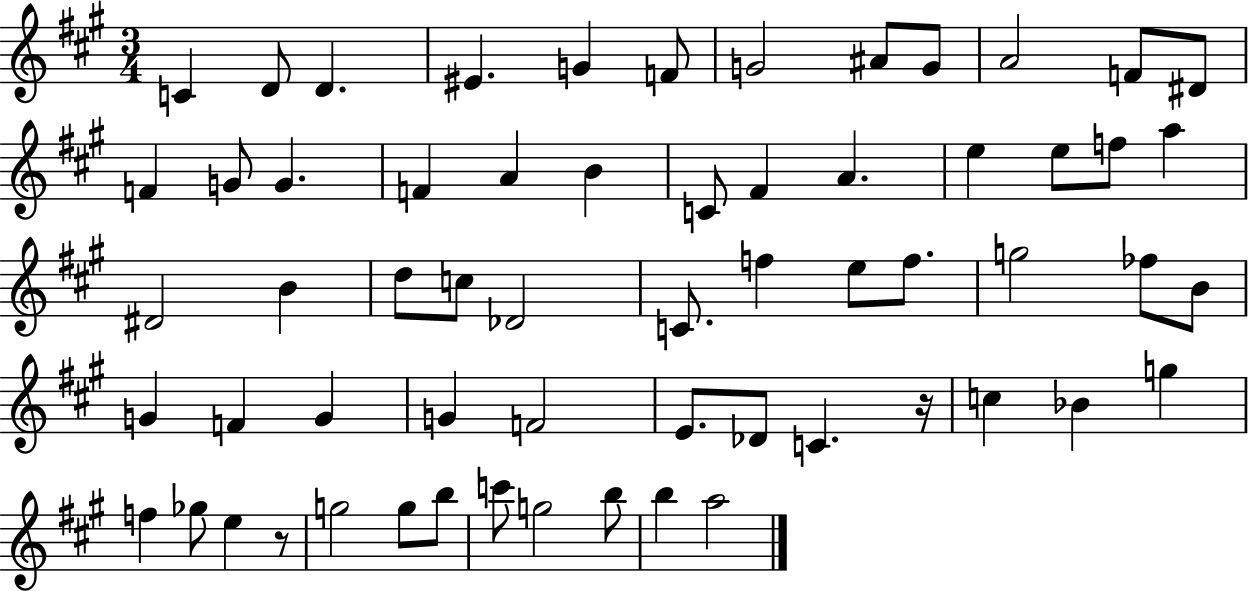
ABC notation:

X:1
T:
M:3/4
L:1/8
K:A
=C2 D D3 | ^E3 =G2 =F | =G4 ^A =G | A4 =F ^D |
=F2 =G =G3 | =F2 A2 B2 | =C F2 A3 | e2 e =f a2 |
^D4 B2 | d =c _D4 | =C3/2 =f2 e =f3/2 | =g4 _f B |
=G2 =F2 =G2 | =G2 =F4 | E3/2 _D =C3 z/2 | =c2 _B2 =g2 |
=f2 _g e2 z | =g4 =g b | =c' =g4 b | b2 a4 |]